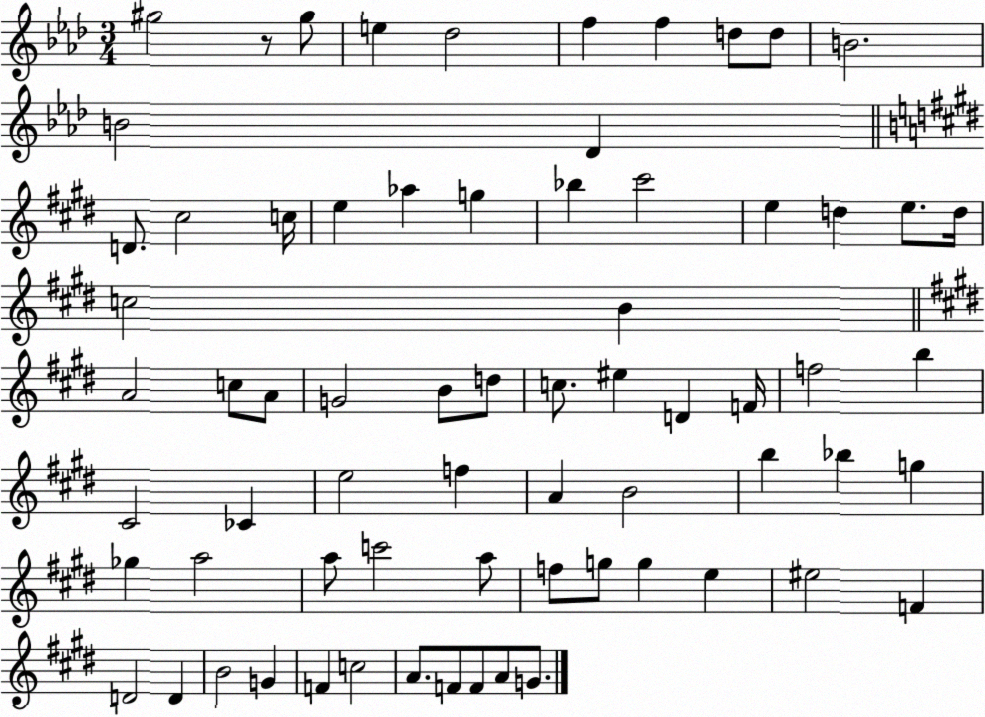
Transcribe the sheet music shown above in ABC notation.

X:1
T:
M:3/4
L:1/8
K:Ab
^g4 z ^g | =e2 d4 | f2 f2 =d =d | =B6 |
=B4 D2 ||
K:E
=D3/2 c4 =c/2 | e2 _a2 =g2 | _b2 c'4 | e2 =d2 e3/2 =d/2 |
=c4 B2 ||
K:E
A4 =c A | =G4 B =d | =c3/2 ^e2 =D2 =F/2 | =f4 b2 |
C4 _C2 | e4 =f2 | A2 B4 | b2 _b2 =g2 |
_g2 a4 | a =c'4 a | =f =g =g2 e2 | ^e4 =F2 |
=D4 =D2 | B4 =G2 | =F2 =c4 | A3/2 =F =F A =G3/2 |]